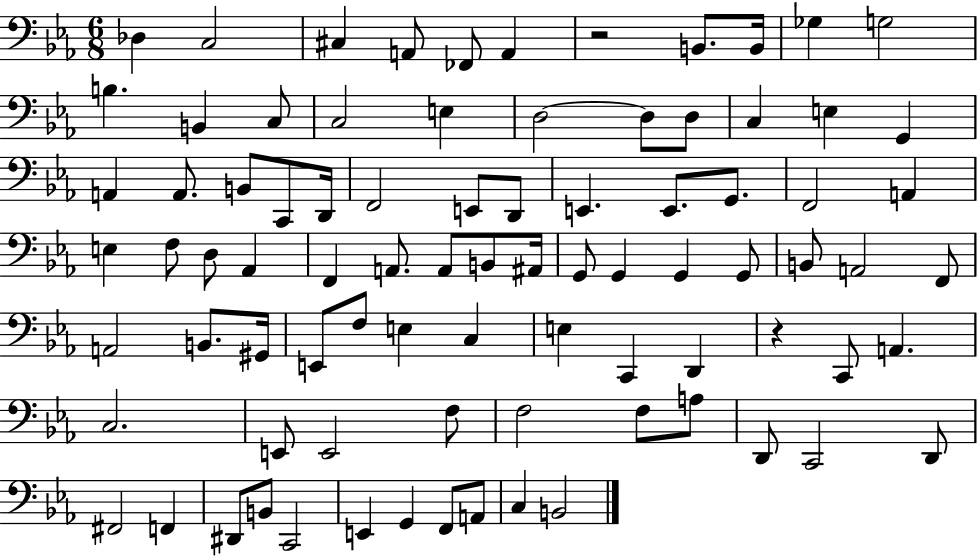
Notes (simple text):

Db3/q C3/h C#3/q A2/e Fb2/e A2/q R/h B2/e. B2/s Gb3/q G3/h B3/q. B2/q C3/e C3/h E3/q D3/h D3/e D3/e C3/q E3/q G2/q A2/q A2/e. B2/e C2/e D2/s F2/h E2/e D2/e E2/q. E2/e. G2/e. F2/h A2/q E3/q F3/e D3/e Ab2/q F2/q A2/e. A2/e B2/e A#2/s G2/e G2/q G2/q G2/e B2/e A2/h F2/e A2/h B2/e. G#2/s E2/e F3/e E3/q C3/q E3/q C2/q D2/q R/q C2/e A2/q. C3/h. E2/e E2/h F3/e F3/h F3/e A3/e D2/e C2/h D2/e F#2/h F2/q D#2/e B2/e C2/h E2/q G2/q F2/e A2/e C3/q B2/h